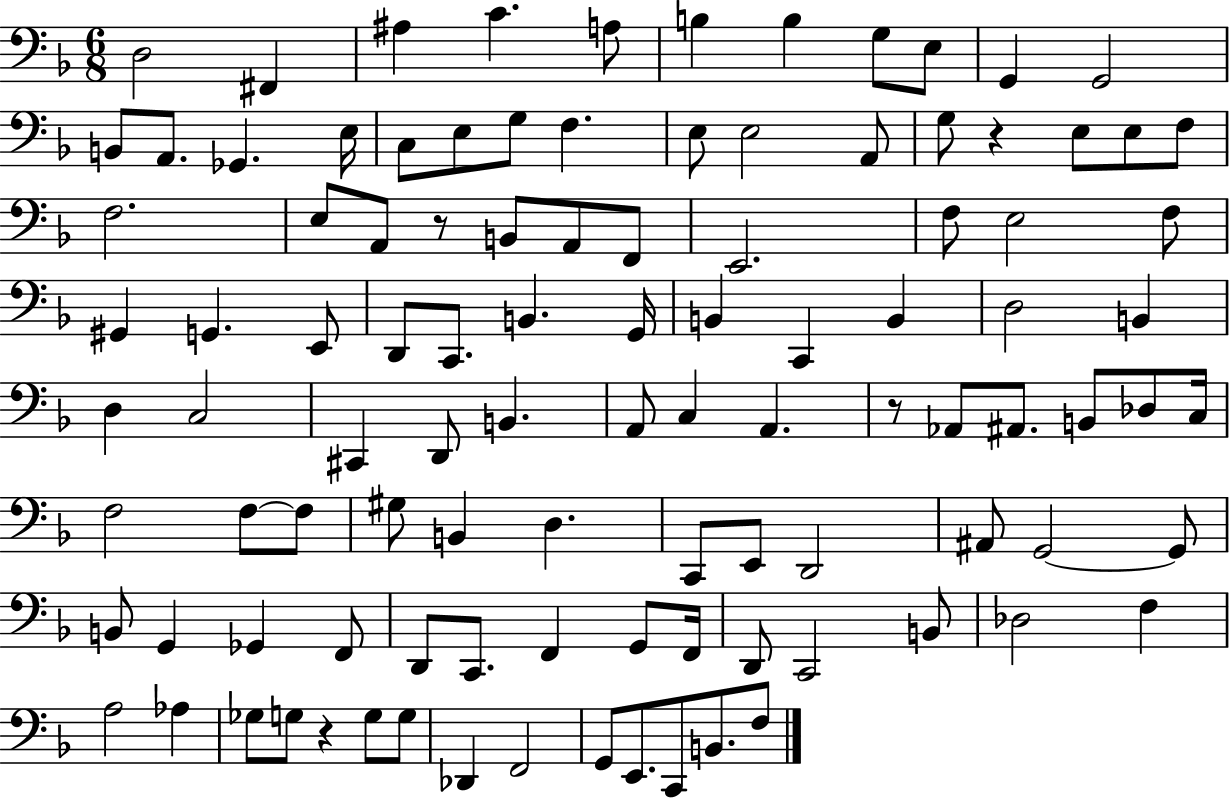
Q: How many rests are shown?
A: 4